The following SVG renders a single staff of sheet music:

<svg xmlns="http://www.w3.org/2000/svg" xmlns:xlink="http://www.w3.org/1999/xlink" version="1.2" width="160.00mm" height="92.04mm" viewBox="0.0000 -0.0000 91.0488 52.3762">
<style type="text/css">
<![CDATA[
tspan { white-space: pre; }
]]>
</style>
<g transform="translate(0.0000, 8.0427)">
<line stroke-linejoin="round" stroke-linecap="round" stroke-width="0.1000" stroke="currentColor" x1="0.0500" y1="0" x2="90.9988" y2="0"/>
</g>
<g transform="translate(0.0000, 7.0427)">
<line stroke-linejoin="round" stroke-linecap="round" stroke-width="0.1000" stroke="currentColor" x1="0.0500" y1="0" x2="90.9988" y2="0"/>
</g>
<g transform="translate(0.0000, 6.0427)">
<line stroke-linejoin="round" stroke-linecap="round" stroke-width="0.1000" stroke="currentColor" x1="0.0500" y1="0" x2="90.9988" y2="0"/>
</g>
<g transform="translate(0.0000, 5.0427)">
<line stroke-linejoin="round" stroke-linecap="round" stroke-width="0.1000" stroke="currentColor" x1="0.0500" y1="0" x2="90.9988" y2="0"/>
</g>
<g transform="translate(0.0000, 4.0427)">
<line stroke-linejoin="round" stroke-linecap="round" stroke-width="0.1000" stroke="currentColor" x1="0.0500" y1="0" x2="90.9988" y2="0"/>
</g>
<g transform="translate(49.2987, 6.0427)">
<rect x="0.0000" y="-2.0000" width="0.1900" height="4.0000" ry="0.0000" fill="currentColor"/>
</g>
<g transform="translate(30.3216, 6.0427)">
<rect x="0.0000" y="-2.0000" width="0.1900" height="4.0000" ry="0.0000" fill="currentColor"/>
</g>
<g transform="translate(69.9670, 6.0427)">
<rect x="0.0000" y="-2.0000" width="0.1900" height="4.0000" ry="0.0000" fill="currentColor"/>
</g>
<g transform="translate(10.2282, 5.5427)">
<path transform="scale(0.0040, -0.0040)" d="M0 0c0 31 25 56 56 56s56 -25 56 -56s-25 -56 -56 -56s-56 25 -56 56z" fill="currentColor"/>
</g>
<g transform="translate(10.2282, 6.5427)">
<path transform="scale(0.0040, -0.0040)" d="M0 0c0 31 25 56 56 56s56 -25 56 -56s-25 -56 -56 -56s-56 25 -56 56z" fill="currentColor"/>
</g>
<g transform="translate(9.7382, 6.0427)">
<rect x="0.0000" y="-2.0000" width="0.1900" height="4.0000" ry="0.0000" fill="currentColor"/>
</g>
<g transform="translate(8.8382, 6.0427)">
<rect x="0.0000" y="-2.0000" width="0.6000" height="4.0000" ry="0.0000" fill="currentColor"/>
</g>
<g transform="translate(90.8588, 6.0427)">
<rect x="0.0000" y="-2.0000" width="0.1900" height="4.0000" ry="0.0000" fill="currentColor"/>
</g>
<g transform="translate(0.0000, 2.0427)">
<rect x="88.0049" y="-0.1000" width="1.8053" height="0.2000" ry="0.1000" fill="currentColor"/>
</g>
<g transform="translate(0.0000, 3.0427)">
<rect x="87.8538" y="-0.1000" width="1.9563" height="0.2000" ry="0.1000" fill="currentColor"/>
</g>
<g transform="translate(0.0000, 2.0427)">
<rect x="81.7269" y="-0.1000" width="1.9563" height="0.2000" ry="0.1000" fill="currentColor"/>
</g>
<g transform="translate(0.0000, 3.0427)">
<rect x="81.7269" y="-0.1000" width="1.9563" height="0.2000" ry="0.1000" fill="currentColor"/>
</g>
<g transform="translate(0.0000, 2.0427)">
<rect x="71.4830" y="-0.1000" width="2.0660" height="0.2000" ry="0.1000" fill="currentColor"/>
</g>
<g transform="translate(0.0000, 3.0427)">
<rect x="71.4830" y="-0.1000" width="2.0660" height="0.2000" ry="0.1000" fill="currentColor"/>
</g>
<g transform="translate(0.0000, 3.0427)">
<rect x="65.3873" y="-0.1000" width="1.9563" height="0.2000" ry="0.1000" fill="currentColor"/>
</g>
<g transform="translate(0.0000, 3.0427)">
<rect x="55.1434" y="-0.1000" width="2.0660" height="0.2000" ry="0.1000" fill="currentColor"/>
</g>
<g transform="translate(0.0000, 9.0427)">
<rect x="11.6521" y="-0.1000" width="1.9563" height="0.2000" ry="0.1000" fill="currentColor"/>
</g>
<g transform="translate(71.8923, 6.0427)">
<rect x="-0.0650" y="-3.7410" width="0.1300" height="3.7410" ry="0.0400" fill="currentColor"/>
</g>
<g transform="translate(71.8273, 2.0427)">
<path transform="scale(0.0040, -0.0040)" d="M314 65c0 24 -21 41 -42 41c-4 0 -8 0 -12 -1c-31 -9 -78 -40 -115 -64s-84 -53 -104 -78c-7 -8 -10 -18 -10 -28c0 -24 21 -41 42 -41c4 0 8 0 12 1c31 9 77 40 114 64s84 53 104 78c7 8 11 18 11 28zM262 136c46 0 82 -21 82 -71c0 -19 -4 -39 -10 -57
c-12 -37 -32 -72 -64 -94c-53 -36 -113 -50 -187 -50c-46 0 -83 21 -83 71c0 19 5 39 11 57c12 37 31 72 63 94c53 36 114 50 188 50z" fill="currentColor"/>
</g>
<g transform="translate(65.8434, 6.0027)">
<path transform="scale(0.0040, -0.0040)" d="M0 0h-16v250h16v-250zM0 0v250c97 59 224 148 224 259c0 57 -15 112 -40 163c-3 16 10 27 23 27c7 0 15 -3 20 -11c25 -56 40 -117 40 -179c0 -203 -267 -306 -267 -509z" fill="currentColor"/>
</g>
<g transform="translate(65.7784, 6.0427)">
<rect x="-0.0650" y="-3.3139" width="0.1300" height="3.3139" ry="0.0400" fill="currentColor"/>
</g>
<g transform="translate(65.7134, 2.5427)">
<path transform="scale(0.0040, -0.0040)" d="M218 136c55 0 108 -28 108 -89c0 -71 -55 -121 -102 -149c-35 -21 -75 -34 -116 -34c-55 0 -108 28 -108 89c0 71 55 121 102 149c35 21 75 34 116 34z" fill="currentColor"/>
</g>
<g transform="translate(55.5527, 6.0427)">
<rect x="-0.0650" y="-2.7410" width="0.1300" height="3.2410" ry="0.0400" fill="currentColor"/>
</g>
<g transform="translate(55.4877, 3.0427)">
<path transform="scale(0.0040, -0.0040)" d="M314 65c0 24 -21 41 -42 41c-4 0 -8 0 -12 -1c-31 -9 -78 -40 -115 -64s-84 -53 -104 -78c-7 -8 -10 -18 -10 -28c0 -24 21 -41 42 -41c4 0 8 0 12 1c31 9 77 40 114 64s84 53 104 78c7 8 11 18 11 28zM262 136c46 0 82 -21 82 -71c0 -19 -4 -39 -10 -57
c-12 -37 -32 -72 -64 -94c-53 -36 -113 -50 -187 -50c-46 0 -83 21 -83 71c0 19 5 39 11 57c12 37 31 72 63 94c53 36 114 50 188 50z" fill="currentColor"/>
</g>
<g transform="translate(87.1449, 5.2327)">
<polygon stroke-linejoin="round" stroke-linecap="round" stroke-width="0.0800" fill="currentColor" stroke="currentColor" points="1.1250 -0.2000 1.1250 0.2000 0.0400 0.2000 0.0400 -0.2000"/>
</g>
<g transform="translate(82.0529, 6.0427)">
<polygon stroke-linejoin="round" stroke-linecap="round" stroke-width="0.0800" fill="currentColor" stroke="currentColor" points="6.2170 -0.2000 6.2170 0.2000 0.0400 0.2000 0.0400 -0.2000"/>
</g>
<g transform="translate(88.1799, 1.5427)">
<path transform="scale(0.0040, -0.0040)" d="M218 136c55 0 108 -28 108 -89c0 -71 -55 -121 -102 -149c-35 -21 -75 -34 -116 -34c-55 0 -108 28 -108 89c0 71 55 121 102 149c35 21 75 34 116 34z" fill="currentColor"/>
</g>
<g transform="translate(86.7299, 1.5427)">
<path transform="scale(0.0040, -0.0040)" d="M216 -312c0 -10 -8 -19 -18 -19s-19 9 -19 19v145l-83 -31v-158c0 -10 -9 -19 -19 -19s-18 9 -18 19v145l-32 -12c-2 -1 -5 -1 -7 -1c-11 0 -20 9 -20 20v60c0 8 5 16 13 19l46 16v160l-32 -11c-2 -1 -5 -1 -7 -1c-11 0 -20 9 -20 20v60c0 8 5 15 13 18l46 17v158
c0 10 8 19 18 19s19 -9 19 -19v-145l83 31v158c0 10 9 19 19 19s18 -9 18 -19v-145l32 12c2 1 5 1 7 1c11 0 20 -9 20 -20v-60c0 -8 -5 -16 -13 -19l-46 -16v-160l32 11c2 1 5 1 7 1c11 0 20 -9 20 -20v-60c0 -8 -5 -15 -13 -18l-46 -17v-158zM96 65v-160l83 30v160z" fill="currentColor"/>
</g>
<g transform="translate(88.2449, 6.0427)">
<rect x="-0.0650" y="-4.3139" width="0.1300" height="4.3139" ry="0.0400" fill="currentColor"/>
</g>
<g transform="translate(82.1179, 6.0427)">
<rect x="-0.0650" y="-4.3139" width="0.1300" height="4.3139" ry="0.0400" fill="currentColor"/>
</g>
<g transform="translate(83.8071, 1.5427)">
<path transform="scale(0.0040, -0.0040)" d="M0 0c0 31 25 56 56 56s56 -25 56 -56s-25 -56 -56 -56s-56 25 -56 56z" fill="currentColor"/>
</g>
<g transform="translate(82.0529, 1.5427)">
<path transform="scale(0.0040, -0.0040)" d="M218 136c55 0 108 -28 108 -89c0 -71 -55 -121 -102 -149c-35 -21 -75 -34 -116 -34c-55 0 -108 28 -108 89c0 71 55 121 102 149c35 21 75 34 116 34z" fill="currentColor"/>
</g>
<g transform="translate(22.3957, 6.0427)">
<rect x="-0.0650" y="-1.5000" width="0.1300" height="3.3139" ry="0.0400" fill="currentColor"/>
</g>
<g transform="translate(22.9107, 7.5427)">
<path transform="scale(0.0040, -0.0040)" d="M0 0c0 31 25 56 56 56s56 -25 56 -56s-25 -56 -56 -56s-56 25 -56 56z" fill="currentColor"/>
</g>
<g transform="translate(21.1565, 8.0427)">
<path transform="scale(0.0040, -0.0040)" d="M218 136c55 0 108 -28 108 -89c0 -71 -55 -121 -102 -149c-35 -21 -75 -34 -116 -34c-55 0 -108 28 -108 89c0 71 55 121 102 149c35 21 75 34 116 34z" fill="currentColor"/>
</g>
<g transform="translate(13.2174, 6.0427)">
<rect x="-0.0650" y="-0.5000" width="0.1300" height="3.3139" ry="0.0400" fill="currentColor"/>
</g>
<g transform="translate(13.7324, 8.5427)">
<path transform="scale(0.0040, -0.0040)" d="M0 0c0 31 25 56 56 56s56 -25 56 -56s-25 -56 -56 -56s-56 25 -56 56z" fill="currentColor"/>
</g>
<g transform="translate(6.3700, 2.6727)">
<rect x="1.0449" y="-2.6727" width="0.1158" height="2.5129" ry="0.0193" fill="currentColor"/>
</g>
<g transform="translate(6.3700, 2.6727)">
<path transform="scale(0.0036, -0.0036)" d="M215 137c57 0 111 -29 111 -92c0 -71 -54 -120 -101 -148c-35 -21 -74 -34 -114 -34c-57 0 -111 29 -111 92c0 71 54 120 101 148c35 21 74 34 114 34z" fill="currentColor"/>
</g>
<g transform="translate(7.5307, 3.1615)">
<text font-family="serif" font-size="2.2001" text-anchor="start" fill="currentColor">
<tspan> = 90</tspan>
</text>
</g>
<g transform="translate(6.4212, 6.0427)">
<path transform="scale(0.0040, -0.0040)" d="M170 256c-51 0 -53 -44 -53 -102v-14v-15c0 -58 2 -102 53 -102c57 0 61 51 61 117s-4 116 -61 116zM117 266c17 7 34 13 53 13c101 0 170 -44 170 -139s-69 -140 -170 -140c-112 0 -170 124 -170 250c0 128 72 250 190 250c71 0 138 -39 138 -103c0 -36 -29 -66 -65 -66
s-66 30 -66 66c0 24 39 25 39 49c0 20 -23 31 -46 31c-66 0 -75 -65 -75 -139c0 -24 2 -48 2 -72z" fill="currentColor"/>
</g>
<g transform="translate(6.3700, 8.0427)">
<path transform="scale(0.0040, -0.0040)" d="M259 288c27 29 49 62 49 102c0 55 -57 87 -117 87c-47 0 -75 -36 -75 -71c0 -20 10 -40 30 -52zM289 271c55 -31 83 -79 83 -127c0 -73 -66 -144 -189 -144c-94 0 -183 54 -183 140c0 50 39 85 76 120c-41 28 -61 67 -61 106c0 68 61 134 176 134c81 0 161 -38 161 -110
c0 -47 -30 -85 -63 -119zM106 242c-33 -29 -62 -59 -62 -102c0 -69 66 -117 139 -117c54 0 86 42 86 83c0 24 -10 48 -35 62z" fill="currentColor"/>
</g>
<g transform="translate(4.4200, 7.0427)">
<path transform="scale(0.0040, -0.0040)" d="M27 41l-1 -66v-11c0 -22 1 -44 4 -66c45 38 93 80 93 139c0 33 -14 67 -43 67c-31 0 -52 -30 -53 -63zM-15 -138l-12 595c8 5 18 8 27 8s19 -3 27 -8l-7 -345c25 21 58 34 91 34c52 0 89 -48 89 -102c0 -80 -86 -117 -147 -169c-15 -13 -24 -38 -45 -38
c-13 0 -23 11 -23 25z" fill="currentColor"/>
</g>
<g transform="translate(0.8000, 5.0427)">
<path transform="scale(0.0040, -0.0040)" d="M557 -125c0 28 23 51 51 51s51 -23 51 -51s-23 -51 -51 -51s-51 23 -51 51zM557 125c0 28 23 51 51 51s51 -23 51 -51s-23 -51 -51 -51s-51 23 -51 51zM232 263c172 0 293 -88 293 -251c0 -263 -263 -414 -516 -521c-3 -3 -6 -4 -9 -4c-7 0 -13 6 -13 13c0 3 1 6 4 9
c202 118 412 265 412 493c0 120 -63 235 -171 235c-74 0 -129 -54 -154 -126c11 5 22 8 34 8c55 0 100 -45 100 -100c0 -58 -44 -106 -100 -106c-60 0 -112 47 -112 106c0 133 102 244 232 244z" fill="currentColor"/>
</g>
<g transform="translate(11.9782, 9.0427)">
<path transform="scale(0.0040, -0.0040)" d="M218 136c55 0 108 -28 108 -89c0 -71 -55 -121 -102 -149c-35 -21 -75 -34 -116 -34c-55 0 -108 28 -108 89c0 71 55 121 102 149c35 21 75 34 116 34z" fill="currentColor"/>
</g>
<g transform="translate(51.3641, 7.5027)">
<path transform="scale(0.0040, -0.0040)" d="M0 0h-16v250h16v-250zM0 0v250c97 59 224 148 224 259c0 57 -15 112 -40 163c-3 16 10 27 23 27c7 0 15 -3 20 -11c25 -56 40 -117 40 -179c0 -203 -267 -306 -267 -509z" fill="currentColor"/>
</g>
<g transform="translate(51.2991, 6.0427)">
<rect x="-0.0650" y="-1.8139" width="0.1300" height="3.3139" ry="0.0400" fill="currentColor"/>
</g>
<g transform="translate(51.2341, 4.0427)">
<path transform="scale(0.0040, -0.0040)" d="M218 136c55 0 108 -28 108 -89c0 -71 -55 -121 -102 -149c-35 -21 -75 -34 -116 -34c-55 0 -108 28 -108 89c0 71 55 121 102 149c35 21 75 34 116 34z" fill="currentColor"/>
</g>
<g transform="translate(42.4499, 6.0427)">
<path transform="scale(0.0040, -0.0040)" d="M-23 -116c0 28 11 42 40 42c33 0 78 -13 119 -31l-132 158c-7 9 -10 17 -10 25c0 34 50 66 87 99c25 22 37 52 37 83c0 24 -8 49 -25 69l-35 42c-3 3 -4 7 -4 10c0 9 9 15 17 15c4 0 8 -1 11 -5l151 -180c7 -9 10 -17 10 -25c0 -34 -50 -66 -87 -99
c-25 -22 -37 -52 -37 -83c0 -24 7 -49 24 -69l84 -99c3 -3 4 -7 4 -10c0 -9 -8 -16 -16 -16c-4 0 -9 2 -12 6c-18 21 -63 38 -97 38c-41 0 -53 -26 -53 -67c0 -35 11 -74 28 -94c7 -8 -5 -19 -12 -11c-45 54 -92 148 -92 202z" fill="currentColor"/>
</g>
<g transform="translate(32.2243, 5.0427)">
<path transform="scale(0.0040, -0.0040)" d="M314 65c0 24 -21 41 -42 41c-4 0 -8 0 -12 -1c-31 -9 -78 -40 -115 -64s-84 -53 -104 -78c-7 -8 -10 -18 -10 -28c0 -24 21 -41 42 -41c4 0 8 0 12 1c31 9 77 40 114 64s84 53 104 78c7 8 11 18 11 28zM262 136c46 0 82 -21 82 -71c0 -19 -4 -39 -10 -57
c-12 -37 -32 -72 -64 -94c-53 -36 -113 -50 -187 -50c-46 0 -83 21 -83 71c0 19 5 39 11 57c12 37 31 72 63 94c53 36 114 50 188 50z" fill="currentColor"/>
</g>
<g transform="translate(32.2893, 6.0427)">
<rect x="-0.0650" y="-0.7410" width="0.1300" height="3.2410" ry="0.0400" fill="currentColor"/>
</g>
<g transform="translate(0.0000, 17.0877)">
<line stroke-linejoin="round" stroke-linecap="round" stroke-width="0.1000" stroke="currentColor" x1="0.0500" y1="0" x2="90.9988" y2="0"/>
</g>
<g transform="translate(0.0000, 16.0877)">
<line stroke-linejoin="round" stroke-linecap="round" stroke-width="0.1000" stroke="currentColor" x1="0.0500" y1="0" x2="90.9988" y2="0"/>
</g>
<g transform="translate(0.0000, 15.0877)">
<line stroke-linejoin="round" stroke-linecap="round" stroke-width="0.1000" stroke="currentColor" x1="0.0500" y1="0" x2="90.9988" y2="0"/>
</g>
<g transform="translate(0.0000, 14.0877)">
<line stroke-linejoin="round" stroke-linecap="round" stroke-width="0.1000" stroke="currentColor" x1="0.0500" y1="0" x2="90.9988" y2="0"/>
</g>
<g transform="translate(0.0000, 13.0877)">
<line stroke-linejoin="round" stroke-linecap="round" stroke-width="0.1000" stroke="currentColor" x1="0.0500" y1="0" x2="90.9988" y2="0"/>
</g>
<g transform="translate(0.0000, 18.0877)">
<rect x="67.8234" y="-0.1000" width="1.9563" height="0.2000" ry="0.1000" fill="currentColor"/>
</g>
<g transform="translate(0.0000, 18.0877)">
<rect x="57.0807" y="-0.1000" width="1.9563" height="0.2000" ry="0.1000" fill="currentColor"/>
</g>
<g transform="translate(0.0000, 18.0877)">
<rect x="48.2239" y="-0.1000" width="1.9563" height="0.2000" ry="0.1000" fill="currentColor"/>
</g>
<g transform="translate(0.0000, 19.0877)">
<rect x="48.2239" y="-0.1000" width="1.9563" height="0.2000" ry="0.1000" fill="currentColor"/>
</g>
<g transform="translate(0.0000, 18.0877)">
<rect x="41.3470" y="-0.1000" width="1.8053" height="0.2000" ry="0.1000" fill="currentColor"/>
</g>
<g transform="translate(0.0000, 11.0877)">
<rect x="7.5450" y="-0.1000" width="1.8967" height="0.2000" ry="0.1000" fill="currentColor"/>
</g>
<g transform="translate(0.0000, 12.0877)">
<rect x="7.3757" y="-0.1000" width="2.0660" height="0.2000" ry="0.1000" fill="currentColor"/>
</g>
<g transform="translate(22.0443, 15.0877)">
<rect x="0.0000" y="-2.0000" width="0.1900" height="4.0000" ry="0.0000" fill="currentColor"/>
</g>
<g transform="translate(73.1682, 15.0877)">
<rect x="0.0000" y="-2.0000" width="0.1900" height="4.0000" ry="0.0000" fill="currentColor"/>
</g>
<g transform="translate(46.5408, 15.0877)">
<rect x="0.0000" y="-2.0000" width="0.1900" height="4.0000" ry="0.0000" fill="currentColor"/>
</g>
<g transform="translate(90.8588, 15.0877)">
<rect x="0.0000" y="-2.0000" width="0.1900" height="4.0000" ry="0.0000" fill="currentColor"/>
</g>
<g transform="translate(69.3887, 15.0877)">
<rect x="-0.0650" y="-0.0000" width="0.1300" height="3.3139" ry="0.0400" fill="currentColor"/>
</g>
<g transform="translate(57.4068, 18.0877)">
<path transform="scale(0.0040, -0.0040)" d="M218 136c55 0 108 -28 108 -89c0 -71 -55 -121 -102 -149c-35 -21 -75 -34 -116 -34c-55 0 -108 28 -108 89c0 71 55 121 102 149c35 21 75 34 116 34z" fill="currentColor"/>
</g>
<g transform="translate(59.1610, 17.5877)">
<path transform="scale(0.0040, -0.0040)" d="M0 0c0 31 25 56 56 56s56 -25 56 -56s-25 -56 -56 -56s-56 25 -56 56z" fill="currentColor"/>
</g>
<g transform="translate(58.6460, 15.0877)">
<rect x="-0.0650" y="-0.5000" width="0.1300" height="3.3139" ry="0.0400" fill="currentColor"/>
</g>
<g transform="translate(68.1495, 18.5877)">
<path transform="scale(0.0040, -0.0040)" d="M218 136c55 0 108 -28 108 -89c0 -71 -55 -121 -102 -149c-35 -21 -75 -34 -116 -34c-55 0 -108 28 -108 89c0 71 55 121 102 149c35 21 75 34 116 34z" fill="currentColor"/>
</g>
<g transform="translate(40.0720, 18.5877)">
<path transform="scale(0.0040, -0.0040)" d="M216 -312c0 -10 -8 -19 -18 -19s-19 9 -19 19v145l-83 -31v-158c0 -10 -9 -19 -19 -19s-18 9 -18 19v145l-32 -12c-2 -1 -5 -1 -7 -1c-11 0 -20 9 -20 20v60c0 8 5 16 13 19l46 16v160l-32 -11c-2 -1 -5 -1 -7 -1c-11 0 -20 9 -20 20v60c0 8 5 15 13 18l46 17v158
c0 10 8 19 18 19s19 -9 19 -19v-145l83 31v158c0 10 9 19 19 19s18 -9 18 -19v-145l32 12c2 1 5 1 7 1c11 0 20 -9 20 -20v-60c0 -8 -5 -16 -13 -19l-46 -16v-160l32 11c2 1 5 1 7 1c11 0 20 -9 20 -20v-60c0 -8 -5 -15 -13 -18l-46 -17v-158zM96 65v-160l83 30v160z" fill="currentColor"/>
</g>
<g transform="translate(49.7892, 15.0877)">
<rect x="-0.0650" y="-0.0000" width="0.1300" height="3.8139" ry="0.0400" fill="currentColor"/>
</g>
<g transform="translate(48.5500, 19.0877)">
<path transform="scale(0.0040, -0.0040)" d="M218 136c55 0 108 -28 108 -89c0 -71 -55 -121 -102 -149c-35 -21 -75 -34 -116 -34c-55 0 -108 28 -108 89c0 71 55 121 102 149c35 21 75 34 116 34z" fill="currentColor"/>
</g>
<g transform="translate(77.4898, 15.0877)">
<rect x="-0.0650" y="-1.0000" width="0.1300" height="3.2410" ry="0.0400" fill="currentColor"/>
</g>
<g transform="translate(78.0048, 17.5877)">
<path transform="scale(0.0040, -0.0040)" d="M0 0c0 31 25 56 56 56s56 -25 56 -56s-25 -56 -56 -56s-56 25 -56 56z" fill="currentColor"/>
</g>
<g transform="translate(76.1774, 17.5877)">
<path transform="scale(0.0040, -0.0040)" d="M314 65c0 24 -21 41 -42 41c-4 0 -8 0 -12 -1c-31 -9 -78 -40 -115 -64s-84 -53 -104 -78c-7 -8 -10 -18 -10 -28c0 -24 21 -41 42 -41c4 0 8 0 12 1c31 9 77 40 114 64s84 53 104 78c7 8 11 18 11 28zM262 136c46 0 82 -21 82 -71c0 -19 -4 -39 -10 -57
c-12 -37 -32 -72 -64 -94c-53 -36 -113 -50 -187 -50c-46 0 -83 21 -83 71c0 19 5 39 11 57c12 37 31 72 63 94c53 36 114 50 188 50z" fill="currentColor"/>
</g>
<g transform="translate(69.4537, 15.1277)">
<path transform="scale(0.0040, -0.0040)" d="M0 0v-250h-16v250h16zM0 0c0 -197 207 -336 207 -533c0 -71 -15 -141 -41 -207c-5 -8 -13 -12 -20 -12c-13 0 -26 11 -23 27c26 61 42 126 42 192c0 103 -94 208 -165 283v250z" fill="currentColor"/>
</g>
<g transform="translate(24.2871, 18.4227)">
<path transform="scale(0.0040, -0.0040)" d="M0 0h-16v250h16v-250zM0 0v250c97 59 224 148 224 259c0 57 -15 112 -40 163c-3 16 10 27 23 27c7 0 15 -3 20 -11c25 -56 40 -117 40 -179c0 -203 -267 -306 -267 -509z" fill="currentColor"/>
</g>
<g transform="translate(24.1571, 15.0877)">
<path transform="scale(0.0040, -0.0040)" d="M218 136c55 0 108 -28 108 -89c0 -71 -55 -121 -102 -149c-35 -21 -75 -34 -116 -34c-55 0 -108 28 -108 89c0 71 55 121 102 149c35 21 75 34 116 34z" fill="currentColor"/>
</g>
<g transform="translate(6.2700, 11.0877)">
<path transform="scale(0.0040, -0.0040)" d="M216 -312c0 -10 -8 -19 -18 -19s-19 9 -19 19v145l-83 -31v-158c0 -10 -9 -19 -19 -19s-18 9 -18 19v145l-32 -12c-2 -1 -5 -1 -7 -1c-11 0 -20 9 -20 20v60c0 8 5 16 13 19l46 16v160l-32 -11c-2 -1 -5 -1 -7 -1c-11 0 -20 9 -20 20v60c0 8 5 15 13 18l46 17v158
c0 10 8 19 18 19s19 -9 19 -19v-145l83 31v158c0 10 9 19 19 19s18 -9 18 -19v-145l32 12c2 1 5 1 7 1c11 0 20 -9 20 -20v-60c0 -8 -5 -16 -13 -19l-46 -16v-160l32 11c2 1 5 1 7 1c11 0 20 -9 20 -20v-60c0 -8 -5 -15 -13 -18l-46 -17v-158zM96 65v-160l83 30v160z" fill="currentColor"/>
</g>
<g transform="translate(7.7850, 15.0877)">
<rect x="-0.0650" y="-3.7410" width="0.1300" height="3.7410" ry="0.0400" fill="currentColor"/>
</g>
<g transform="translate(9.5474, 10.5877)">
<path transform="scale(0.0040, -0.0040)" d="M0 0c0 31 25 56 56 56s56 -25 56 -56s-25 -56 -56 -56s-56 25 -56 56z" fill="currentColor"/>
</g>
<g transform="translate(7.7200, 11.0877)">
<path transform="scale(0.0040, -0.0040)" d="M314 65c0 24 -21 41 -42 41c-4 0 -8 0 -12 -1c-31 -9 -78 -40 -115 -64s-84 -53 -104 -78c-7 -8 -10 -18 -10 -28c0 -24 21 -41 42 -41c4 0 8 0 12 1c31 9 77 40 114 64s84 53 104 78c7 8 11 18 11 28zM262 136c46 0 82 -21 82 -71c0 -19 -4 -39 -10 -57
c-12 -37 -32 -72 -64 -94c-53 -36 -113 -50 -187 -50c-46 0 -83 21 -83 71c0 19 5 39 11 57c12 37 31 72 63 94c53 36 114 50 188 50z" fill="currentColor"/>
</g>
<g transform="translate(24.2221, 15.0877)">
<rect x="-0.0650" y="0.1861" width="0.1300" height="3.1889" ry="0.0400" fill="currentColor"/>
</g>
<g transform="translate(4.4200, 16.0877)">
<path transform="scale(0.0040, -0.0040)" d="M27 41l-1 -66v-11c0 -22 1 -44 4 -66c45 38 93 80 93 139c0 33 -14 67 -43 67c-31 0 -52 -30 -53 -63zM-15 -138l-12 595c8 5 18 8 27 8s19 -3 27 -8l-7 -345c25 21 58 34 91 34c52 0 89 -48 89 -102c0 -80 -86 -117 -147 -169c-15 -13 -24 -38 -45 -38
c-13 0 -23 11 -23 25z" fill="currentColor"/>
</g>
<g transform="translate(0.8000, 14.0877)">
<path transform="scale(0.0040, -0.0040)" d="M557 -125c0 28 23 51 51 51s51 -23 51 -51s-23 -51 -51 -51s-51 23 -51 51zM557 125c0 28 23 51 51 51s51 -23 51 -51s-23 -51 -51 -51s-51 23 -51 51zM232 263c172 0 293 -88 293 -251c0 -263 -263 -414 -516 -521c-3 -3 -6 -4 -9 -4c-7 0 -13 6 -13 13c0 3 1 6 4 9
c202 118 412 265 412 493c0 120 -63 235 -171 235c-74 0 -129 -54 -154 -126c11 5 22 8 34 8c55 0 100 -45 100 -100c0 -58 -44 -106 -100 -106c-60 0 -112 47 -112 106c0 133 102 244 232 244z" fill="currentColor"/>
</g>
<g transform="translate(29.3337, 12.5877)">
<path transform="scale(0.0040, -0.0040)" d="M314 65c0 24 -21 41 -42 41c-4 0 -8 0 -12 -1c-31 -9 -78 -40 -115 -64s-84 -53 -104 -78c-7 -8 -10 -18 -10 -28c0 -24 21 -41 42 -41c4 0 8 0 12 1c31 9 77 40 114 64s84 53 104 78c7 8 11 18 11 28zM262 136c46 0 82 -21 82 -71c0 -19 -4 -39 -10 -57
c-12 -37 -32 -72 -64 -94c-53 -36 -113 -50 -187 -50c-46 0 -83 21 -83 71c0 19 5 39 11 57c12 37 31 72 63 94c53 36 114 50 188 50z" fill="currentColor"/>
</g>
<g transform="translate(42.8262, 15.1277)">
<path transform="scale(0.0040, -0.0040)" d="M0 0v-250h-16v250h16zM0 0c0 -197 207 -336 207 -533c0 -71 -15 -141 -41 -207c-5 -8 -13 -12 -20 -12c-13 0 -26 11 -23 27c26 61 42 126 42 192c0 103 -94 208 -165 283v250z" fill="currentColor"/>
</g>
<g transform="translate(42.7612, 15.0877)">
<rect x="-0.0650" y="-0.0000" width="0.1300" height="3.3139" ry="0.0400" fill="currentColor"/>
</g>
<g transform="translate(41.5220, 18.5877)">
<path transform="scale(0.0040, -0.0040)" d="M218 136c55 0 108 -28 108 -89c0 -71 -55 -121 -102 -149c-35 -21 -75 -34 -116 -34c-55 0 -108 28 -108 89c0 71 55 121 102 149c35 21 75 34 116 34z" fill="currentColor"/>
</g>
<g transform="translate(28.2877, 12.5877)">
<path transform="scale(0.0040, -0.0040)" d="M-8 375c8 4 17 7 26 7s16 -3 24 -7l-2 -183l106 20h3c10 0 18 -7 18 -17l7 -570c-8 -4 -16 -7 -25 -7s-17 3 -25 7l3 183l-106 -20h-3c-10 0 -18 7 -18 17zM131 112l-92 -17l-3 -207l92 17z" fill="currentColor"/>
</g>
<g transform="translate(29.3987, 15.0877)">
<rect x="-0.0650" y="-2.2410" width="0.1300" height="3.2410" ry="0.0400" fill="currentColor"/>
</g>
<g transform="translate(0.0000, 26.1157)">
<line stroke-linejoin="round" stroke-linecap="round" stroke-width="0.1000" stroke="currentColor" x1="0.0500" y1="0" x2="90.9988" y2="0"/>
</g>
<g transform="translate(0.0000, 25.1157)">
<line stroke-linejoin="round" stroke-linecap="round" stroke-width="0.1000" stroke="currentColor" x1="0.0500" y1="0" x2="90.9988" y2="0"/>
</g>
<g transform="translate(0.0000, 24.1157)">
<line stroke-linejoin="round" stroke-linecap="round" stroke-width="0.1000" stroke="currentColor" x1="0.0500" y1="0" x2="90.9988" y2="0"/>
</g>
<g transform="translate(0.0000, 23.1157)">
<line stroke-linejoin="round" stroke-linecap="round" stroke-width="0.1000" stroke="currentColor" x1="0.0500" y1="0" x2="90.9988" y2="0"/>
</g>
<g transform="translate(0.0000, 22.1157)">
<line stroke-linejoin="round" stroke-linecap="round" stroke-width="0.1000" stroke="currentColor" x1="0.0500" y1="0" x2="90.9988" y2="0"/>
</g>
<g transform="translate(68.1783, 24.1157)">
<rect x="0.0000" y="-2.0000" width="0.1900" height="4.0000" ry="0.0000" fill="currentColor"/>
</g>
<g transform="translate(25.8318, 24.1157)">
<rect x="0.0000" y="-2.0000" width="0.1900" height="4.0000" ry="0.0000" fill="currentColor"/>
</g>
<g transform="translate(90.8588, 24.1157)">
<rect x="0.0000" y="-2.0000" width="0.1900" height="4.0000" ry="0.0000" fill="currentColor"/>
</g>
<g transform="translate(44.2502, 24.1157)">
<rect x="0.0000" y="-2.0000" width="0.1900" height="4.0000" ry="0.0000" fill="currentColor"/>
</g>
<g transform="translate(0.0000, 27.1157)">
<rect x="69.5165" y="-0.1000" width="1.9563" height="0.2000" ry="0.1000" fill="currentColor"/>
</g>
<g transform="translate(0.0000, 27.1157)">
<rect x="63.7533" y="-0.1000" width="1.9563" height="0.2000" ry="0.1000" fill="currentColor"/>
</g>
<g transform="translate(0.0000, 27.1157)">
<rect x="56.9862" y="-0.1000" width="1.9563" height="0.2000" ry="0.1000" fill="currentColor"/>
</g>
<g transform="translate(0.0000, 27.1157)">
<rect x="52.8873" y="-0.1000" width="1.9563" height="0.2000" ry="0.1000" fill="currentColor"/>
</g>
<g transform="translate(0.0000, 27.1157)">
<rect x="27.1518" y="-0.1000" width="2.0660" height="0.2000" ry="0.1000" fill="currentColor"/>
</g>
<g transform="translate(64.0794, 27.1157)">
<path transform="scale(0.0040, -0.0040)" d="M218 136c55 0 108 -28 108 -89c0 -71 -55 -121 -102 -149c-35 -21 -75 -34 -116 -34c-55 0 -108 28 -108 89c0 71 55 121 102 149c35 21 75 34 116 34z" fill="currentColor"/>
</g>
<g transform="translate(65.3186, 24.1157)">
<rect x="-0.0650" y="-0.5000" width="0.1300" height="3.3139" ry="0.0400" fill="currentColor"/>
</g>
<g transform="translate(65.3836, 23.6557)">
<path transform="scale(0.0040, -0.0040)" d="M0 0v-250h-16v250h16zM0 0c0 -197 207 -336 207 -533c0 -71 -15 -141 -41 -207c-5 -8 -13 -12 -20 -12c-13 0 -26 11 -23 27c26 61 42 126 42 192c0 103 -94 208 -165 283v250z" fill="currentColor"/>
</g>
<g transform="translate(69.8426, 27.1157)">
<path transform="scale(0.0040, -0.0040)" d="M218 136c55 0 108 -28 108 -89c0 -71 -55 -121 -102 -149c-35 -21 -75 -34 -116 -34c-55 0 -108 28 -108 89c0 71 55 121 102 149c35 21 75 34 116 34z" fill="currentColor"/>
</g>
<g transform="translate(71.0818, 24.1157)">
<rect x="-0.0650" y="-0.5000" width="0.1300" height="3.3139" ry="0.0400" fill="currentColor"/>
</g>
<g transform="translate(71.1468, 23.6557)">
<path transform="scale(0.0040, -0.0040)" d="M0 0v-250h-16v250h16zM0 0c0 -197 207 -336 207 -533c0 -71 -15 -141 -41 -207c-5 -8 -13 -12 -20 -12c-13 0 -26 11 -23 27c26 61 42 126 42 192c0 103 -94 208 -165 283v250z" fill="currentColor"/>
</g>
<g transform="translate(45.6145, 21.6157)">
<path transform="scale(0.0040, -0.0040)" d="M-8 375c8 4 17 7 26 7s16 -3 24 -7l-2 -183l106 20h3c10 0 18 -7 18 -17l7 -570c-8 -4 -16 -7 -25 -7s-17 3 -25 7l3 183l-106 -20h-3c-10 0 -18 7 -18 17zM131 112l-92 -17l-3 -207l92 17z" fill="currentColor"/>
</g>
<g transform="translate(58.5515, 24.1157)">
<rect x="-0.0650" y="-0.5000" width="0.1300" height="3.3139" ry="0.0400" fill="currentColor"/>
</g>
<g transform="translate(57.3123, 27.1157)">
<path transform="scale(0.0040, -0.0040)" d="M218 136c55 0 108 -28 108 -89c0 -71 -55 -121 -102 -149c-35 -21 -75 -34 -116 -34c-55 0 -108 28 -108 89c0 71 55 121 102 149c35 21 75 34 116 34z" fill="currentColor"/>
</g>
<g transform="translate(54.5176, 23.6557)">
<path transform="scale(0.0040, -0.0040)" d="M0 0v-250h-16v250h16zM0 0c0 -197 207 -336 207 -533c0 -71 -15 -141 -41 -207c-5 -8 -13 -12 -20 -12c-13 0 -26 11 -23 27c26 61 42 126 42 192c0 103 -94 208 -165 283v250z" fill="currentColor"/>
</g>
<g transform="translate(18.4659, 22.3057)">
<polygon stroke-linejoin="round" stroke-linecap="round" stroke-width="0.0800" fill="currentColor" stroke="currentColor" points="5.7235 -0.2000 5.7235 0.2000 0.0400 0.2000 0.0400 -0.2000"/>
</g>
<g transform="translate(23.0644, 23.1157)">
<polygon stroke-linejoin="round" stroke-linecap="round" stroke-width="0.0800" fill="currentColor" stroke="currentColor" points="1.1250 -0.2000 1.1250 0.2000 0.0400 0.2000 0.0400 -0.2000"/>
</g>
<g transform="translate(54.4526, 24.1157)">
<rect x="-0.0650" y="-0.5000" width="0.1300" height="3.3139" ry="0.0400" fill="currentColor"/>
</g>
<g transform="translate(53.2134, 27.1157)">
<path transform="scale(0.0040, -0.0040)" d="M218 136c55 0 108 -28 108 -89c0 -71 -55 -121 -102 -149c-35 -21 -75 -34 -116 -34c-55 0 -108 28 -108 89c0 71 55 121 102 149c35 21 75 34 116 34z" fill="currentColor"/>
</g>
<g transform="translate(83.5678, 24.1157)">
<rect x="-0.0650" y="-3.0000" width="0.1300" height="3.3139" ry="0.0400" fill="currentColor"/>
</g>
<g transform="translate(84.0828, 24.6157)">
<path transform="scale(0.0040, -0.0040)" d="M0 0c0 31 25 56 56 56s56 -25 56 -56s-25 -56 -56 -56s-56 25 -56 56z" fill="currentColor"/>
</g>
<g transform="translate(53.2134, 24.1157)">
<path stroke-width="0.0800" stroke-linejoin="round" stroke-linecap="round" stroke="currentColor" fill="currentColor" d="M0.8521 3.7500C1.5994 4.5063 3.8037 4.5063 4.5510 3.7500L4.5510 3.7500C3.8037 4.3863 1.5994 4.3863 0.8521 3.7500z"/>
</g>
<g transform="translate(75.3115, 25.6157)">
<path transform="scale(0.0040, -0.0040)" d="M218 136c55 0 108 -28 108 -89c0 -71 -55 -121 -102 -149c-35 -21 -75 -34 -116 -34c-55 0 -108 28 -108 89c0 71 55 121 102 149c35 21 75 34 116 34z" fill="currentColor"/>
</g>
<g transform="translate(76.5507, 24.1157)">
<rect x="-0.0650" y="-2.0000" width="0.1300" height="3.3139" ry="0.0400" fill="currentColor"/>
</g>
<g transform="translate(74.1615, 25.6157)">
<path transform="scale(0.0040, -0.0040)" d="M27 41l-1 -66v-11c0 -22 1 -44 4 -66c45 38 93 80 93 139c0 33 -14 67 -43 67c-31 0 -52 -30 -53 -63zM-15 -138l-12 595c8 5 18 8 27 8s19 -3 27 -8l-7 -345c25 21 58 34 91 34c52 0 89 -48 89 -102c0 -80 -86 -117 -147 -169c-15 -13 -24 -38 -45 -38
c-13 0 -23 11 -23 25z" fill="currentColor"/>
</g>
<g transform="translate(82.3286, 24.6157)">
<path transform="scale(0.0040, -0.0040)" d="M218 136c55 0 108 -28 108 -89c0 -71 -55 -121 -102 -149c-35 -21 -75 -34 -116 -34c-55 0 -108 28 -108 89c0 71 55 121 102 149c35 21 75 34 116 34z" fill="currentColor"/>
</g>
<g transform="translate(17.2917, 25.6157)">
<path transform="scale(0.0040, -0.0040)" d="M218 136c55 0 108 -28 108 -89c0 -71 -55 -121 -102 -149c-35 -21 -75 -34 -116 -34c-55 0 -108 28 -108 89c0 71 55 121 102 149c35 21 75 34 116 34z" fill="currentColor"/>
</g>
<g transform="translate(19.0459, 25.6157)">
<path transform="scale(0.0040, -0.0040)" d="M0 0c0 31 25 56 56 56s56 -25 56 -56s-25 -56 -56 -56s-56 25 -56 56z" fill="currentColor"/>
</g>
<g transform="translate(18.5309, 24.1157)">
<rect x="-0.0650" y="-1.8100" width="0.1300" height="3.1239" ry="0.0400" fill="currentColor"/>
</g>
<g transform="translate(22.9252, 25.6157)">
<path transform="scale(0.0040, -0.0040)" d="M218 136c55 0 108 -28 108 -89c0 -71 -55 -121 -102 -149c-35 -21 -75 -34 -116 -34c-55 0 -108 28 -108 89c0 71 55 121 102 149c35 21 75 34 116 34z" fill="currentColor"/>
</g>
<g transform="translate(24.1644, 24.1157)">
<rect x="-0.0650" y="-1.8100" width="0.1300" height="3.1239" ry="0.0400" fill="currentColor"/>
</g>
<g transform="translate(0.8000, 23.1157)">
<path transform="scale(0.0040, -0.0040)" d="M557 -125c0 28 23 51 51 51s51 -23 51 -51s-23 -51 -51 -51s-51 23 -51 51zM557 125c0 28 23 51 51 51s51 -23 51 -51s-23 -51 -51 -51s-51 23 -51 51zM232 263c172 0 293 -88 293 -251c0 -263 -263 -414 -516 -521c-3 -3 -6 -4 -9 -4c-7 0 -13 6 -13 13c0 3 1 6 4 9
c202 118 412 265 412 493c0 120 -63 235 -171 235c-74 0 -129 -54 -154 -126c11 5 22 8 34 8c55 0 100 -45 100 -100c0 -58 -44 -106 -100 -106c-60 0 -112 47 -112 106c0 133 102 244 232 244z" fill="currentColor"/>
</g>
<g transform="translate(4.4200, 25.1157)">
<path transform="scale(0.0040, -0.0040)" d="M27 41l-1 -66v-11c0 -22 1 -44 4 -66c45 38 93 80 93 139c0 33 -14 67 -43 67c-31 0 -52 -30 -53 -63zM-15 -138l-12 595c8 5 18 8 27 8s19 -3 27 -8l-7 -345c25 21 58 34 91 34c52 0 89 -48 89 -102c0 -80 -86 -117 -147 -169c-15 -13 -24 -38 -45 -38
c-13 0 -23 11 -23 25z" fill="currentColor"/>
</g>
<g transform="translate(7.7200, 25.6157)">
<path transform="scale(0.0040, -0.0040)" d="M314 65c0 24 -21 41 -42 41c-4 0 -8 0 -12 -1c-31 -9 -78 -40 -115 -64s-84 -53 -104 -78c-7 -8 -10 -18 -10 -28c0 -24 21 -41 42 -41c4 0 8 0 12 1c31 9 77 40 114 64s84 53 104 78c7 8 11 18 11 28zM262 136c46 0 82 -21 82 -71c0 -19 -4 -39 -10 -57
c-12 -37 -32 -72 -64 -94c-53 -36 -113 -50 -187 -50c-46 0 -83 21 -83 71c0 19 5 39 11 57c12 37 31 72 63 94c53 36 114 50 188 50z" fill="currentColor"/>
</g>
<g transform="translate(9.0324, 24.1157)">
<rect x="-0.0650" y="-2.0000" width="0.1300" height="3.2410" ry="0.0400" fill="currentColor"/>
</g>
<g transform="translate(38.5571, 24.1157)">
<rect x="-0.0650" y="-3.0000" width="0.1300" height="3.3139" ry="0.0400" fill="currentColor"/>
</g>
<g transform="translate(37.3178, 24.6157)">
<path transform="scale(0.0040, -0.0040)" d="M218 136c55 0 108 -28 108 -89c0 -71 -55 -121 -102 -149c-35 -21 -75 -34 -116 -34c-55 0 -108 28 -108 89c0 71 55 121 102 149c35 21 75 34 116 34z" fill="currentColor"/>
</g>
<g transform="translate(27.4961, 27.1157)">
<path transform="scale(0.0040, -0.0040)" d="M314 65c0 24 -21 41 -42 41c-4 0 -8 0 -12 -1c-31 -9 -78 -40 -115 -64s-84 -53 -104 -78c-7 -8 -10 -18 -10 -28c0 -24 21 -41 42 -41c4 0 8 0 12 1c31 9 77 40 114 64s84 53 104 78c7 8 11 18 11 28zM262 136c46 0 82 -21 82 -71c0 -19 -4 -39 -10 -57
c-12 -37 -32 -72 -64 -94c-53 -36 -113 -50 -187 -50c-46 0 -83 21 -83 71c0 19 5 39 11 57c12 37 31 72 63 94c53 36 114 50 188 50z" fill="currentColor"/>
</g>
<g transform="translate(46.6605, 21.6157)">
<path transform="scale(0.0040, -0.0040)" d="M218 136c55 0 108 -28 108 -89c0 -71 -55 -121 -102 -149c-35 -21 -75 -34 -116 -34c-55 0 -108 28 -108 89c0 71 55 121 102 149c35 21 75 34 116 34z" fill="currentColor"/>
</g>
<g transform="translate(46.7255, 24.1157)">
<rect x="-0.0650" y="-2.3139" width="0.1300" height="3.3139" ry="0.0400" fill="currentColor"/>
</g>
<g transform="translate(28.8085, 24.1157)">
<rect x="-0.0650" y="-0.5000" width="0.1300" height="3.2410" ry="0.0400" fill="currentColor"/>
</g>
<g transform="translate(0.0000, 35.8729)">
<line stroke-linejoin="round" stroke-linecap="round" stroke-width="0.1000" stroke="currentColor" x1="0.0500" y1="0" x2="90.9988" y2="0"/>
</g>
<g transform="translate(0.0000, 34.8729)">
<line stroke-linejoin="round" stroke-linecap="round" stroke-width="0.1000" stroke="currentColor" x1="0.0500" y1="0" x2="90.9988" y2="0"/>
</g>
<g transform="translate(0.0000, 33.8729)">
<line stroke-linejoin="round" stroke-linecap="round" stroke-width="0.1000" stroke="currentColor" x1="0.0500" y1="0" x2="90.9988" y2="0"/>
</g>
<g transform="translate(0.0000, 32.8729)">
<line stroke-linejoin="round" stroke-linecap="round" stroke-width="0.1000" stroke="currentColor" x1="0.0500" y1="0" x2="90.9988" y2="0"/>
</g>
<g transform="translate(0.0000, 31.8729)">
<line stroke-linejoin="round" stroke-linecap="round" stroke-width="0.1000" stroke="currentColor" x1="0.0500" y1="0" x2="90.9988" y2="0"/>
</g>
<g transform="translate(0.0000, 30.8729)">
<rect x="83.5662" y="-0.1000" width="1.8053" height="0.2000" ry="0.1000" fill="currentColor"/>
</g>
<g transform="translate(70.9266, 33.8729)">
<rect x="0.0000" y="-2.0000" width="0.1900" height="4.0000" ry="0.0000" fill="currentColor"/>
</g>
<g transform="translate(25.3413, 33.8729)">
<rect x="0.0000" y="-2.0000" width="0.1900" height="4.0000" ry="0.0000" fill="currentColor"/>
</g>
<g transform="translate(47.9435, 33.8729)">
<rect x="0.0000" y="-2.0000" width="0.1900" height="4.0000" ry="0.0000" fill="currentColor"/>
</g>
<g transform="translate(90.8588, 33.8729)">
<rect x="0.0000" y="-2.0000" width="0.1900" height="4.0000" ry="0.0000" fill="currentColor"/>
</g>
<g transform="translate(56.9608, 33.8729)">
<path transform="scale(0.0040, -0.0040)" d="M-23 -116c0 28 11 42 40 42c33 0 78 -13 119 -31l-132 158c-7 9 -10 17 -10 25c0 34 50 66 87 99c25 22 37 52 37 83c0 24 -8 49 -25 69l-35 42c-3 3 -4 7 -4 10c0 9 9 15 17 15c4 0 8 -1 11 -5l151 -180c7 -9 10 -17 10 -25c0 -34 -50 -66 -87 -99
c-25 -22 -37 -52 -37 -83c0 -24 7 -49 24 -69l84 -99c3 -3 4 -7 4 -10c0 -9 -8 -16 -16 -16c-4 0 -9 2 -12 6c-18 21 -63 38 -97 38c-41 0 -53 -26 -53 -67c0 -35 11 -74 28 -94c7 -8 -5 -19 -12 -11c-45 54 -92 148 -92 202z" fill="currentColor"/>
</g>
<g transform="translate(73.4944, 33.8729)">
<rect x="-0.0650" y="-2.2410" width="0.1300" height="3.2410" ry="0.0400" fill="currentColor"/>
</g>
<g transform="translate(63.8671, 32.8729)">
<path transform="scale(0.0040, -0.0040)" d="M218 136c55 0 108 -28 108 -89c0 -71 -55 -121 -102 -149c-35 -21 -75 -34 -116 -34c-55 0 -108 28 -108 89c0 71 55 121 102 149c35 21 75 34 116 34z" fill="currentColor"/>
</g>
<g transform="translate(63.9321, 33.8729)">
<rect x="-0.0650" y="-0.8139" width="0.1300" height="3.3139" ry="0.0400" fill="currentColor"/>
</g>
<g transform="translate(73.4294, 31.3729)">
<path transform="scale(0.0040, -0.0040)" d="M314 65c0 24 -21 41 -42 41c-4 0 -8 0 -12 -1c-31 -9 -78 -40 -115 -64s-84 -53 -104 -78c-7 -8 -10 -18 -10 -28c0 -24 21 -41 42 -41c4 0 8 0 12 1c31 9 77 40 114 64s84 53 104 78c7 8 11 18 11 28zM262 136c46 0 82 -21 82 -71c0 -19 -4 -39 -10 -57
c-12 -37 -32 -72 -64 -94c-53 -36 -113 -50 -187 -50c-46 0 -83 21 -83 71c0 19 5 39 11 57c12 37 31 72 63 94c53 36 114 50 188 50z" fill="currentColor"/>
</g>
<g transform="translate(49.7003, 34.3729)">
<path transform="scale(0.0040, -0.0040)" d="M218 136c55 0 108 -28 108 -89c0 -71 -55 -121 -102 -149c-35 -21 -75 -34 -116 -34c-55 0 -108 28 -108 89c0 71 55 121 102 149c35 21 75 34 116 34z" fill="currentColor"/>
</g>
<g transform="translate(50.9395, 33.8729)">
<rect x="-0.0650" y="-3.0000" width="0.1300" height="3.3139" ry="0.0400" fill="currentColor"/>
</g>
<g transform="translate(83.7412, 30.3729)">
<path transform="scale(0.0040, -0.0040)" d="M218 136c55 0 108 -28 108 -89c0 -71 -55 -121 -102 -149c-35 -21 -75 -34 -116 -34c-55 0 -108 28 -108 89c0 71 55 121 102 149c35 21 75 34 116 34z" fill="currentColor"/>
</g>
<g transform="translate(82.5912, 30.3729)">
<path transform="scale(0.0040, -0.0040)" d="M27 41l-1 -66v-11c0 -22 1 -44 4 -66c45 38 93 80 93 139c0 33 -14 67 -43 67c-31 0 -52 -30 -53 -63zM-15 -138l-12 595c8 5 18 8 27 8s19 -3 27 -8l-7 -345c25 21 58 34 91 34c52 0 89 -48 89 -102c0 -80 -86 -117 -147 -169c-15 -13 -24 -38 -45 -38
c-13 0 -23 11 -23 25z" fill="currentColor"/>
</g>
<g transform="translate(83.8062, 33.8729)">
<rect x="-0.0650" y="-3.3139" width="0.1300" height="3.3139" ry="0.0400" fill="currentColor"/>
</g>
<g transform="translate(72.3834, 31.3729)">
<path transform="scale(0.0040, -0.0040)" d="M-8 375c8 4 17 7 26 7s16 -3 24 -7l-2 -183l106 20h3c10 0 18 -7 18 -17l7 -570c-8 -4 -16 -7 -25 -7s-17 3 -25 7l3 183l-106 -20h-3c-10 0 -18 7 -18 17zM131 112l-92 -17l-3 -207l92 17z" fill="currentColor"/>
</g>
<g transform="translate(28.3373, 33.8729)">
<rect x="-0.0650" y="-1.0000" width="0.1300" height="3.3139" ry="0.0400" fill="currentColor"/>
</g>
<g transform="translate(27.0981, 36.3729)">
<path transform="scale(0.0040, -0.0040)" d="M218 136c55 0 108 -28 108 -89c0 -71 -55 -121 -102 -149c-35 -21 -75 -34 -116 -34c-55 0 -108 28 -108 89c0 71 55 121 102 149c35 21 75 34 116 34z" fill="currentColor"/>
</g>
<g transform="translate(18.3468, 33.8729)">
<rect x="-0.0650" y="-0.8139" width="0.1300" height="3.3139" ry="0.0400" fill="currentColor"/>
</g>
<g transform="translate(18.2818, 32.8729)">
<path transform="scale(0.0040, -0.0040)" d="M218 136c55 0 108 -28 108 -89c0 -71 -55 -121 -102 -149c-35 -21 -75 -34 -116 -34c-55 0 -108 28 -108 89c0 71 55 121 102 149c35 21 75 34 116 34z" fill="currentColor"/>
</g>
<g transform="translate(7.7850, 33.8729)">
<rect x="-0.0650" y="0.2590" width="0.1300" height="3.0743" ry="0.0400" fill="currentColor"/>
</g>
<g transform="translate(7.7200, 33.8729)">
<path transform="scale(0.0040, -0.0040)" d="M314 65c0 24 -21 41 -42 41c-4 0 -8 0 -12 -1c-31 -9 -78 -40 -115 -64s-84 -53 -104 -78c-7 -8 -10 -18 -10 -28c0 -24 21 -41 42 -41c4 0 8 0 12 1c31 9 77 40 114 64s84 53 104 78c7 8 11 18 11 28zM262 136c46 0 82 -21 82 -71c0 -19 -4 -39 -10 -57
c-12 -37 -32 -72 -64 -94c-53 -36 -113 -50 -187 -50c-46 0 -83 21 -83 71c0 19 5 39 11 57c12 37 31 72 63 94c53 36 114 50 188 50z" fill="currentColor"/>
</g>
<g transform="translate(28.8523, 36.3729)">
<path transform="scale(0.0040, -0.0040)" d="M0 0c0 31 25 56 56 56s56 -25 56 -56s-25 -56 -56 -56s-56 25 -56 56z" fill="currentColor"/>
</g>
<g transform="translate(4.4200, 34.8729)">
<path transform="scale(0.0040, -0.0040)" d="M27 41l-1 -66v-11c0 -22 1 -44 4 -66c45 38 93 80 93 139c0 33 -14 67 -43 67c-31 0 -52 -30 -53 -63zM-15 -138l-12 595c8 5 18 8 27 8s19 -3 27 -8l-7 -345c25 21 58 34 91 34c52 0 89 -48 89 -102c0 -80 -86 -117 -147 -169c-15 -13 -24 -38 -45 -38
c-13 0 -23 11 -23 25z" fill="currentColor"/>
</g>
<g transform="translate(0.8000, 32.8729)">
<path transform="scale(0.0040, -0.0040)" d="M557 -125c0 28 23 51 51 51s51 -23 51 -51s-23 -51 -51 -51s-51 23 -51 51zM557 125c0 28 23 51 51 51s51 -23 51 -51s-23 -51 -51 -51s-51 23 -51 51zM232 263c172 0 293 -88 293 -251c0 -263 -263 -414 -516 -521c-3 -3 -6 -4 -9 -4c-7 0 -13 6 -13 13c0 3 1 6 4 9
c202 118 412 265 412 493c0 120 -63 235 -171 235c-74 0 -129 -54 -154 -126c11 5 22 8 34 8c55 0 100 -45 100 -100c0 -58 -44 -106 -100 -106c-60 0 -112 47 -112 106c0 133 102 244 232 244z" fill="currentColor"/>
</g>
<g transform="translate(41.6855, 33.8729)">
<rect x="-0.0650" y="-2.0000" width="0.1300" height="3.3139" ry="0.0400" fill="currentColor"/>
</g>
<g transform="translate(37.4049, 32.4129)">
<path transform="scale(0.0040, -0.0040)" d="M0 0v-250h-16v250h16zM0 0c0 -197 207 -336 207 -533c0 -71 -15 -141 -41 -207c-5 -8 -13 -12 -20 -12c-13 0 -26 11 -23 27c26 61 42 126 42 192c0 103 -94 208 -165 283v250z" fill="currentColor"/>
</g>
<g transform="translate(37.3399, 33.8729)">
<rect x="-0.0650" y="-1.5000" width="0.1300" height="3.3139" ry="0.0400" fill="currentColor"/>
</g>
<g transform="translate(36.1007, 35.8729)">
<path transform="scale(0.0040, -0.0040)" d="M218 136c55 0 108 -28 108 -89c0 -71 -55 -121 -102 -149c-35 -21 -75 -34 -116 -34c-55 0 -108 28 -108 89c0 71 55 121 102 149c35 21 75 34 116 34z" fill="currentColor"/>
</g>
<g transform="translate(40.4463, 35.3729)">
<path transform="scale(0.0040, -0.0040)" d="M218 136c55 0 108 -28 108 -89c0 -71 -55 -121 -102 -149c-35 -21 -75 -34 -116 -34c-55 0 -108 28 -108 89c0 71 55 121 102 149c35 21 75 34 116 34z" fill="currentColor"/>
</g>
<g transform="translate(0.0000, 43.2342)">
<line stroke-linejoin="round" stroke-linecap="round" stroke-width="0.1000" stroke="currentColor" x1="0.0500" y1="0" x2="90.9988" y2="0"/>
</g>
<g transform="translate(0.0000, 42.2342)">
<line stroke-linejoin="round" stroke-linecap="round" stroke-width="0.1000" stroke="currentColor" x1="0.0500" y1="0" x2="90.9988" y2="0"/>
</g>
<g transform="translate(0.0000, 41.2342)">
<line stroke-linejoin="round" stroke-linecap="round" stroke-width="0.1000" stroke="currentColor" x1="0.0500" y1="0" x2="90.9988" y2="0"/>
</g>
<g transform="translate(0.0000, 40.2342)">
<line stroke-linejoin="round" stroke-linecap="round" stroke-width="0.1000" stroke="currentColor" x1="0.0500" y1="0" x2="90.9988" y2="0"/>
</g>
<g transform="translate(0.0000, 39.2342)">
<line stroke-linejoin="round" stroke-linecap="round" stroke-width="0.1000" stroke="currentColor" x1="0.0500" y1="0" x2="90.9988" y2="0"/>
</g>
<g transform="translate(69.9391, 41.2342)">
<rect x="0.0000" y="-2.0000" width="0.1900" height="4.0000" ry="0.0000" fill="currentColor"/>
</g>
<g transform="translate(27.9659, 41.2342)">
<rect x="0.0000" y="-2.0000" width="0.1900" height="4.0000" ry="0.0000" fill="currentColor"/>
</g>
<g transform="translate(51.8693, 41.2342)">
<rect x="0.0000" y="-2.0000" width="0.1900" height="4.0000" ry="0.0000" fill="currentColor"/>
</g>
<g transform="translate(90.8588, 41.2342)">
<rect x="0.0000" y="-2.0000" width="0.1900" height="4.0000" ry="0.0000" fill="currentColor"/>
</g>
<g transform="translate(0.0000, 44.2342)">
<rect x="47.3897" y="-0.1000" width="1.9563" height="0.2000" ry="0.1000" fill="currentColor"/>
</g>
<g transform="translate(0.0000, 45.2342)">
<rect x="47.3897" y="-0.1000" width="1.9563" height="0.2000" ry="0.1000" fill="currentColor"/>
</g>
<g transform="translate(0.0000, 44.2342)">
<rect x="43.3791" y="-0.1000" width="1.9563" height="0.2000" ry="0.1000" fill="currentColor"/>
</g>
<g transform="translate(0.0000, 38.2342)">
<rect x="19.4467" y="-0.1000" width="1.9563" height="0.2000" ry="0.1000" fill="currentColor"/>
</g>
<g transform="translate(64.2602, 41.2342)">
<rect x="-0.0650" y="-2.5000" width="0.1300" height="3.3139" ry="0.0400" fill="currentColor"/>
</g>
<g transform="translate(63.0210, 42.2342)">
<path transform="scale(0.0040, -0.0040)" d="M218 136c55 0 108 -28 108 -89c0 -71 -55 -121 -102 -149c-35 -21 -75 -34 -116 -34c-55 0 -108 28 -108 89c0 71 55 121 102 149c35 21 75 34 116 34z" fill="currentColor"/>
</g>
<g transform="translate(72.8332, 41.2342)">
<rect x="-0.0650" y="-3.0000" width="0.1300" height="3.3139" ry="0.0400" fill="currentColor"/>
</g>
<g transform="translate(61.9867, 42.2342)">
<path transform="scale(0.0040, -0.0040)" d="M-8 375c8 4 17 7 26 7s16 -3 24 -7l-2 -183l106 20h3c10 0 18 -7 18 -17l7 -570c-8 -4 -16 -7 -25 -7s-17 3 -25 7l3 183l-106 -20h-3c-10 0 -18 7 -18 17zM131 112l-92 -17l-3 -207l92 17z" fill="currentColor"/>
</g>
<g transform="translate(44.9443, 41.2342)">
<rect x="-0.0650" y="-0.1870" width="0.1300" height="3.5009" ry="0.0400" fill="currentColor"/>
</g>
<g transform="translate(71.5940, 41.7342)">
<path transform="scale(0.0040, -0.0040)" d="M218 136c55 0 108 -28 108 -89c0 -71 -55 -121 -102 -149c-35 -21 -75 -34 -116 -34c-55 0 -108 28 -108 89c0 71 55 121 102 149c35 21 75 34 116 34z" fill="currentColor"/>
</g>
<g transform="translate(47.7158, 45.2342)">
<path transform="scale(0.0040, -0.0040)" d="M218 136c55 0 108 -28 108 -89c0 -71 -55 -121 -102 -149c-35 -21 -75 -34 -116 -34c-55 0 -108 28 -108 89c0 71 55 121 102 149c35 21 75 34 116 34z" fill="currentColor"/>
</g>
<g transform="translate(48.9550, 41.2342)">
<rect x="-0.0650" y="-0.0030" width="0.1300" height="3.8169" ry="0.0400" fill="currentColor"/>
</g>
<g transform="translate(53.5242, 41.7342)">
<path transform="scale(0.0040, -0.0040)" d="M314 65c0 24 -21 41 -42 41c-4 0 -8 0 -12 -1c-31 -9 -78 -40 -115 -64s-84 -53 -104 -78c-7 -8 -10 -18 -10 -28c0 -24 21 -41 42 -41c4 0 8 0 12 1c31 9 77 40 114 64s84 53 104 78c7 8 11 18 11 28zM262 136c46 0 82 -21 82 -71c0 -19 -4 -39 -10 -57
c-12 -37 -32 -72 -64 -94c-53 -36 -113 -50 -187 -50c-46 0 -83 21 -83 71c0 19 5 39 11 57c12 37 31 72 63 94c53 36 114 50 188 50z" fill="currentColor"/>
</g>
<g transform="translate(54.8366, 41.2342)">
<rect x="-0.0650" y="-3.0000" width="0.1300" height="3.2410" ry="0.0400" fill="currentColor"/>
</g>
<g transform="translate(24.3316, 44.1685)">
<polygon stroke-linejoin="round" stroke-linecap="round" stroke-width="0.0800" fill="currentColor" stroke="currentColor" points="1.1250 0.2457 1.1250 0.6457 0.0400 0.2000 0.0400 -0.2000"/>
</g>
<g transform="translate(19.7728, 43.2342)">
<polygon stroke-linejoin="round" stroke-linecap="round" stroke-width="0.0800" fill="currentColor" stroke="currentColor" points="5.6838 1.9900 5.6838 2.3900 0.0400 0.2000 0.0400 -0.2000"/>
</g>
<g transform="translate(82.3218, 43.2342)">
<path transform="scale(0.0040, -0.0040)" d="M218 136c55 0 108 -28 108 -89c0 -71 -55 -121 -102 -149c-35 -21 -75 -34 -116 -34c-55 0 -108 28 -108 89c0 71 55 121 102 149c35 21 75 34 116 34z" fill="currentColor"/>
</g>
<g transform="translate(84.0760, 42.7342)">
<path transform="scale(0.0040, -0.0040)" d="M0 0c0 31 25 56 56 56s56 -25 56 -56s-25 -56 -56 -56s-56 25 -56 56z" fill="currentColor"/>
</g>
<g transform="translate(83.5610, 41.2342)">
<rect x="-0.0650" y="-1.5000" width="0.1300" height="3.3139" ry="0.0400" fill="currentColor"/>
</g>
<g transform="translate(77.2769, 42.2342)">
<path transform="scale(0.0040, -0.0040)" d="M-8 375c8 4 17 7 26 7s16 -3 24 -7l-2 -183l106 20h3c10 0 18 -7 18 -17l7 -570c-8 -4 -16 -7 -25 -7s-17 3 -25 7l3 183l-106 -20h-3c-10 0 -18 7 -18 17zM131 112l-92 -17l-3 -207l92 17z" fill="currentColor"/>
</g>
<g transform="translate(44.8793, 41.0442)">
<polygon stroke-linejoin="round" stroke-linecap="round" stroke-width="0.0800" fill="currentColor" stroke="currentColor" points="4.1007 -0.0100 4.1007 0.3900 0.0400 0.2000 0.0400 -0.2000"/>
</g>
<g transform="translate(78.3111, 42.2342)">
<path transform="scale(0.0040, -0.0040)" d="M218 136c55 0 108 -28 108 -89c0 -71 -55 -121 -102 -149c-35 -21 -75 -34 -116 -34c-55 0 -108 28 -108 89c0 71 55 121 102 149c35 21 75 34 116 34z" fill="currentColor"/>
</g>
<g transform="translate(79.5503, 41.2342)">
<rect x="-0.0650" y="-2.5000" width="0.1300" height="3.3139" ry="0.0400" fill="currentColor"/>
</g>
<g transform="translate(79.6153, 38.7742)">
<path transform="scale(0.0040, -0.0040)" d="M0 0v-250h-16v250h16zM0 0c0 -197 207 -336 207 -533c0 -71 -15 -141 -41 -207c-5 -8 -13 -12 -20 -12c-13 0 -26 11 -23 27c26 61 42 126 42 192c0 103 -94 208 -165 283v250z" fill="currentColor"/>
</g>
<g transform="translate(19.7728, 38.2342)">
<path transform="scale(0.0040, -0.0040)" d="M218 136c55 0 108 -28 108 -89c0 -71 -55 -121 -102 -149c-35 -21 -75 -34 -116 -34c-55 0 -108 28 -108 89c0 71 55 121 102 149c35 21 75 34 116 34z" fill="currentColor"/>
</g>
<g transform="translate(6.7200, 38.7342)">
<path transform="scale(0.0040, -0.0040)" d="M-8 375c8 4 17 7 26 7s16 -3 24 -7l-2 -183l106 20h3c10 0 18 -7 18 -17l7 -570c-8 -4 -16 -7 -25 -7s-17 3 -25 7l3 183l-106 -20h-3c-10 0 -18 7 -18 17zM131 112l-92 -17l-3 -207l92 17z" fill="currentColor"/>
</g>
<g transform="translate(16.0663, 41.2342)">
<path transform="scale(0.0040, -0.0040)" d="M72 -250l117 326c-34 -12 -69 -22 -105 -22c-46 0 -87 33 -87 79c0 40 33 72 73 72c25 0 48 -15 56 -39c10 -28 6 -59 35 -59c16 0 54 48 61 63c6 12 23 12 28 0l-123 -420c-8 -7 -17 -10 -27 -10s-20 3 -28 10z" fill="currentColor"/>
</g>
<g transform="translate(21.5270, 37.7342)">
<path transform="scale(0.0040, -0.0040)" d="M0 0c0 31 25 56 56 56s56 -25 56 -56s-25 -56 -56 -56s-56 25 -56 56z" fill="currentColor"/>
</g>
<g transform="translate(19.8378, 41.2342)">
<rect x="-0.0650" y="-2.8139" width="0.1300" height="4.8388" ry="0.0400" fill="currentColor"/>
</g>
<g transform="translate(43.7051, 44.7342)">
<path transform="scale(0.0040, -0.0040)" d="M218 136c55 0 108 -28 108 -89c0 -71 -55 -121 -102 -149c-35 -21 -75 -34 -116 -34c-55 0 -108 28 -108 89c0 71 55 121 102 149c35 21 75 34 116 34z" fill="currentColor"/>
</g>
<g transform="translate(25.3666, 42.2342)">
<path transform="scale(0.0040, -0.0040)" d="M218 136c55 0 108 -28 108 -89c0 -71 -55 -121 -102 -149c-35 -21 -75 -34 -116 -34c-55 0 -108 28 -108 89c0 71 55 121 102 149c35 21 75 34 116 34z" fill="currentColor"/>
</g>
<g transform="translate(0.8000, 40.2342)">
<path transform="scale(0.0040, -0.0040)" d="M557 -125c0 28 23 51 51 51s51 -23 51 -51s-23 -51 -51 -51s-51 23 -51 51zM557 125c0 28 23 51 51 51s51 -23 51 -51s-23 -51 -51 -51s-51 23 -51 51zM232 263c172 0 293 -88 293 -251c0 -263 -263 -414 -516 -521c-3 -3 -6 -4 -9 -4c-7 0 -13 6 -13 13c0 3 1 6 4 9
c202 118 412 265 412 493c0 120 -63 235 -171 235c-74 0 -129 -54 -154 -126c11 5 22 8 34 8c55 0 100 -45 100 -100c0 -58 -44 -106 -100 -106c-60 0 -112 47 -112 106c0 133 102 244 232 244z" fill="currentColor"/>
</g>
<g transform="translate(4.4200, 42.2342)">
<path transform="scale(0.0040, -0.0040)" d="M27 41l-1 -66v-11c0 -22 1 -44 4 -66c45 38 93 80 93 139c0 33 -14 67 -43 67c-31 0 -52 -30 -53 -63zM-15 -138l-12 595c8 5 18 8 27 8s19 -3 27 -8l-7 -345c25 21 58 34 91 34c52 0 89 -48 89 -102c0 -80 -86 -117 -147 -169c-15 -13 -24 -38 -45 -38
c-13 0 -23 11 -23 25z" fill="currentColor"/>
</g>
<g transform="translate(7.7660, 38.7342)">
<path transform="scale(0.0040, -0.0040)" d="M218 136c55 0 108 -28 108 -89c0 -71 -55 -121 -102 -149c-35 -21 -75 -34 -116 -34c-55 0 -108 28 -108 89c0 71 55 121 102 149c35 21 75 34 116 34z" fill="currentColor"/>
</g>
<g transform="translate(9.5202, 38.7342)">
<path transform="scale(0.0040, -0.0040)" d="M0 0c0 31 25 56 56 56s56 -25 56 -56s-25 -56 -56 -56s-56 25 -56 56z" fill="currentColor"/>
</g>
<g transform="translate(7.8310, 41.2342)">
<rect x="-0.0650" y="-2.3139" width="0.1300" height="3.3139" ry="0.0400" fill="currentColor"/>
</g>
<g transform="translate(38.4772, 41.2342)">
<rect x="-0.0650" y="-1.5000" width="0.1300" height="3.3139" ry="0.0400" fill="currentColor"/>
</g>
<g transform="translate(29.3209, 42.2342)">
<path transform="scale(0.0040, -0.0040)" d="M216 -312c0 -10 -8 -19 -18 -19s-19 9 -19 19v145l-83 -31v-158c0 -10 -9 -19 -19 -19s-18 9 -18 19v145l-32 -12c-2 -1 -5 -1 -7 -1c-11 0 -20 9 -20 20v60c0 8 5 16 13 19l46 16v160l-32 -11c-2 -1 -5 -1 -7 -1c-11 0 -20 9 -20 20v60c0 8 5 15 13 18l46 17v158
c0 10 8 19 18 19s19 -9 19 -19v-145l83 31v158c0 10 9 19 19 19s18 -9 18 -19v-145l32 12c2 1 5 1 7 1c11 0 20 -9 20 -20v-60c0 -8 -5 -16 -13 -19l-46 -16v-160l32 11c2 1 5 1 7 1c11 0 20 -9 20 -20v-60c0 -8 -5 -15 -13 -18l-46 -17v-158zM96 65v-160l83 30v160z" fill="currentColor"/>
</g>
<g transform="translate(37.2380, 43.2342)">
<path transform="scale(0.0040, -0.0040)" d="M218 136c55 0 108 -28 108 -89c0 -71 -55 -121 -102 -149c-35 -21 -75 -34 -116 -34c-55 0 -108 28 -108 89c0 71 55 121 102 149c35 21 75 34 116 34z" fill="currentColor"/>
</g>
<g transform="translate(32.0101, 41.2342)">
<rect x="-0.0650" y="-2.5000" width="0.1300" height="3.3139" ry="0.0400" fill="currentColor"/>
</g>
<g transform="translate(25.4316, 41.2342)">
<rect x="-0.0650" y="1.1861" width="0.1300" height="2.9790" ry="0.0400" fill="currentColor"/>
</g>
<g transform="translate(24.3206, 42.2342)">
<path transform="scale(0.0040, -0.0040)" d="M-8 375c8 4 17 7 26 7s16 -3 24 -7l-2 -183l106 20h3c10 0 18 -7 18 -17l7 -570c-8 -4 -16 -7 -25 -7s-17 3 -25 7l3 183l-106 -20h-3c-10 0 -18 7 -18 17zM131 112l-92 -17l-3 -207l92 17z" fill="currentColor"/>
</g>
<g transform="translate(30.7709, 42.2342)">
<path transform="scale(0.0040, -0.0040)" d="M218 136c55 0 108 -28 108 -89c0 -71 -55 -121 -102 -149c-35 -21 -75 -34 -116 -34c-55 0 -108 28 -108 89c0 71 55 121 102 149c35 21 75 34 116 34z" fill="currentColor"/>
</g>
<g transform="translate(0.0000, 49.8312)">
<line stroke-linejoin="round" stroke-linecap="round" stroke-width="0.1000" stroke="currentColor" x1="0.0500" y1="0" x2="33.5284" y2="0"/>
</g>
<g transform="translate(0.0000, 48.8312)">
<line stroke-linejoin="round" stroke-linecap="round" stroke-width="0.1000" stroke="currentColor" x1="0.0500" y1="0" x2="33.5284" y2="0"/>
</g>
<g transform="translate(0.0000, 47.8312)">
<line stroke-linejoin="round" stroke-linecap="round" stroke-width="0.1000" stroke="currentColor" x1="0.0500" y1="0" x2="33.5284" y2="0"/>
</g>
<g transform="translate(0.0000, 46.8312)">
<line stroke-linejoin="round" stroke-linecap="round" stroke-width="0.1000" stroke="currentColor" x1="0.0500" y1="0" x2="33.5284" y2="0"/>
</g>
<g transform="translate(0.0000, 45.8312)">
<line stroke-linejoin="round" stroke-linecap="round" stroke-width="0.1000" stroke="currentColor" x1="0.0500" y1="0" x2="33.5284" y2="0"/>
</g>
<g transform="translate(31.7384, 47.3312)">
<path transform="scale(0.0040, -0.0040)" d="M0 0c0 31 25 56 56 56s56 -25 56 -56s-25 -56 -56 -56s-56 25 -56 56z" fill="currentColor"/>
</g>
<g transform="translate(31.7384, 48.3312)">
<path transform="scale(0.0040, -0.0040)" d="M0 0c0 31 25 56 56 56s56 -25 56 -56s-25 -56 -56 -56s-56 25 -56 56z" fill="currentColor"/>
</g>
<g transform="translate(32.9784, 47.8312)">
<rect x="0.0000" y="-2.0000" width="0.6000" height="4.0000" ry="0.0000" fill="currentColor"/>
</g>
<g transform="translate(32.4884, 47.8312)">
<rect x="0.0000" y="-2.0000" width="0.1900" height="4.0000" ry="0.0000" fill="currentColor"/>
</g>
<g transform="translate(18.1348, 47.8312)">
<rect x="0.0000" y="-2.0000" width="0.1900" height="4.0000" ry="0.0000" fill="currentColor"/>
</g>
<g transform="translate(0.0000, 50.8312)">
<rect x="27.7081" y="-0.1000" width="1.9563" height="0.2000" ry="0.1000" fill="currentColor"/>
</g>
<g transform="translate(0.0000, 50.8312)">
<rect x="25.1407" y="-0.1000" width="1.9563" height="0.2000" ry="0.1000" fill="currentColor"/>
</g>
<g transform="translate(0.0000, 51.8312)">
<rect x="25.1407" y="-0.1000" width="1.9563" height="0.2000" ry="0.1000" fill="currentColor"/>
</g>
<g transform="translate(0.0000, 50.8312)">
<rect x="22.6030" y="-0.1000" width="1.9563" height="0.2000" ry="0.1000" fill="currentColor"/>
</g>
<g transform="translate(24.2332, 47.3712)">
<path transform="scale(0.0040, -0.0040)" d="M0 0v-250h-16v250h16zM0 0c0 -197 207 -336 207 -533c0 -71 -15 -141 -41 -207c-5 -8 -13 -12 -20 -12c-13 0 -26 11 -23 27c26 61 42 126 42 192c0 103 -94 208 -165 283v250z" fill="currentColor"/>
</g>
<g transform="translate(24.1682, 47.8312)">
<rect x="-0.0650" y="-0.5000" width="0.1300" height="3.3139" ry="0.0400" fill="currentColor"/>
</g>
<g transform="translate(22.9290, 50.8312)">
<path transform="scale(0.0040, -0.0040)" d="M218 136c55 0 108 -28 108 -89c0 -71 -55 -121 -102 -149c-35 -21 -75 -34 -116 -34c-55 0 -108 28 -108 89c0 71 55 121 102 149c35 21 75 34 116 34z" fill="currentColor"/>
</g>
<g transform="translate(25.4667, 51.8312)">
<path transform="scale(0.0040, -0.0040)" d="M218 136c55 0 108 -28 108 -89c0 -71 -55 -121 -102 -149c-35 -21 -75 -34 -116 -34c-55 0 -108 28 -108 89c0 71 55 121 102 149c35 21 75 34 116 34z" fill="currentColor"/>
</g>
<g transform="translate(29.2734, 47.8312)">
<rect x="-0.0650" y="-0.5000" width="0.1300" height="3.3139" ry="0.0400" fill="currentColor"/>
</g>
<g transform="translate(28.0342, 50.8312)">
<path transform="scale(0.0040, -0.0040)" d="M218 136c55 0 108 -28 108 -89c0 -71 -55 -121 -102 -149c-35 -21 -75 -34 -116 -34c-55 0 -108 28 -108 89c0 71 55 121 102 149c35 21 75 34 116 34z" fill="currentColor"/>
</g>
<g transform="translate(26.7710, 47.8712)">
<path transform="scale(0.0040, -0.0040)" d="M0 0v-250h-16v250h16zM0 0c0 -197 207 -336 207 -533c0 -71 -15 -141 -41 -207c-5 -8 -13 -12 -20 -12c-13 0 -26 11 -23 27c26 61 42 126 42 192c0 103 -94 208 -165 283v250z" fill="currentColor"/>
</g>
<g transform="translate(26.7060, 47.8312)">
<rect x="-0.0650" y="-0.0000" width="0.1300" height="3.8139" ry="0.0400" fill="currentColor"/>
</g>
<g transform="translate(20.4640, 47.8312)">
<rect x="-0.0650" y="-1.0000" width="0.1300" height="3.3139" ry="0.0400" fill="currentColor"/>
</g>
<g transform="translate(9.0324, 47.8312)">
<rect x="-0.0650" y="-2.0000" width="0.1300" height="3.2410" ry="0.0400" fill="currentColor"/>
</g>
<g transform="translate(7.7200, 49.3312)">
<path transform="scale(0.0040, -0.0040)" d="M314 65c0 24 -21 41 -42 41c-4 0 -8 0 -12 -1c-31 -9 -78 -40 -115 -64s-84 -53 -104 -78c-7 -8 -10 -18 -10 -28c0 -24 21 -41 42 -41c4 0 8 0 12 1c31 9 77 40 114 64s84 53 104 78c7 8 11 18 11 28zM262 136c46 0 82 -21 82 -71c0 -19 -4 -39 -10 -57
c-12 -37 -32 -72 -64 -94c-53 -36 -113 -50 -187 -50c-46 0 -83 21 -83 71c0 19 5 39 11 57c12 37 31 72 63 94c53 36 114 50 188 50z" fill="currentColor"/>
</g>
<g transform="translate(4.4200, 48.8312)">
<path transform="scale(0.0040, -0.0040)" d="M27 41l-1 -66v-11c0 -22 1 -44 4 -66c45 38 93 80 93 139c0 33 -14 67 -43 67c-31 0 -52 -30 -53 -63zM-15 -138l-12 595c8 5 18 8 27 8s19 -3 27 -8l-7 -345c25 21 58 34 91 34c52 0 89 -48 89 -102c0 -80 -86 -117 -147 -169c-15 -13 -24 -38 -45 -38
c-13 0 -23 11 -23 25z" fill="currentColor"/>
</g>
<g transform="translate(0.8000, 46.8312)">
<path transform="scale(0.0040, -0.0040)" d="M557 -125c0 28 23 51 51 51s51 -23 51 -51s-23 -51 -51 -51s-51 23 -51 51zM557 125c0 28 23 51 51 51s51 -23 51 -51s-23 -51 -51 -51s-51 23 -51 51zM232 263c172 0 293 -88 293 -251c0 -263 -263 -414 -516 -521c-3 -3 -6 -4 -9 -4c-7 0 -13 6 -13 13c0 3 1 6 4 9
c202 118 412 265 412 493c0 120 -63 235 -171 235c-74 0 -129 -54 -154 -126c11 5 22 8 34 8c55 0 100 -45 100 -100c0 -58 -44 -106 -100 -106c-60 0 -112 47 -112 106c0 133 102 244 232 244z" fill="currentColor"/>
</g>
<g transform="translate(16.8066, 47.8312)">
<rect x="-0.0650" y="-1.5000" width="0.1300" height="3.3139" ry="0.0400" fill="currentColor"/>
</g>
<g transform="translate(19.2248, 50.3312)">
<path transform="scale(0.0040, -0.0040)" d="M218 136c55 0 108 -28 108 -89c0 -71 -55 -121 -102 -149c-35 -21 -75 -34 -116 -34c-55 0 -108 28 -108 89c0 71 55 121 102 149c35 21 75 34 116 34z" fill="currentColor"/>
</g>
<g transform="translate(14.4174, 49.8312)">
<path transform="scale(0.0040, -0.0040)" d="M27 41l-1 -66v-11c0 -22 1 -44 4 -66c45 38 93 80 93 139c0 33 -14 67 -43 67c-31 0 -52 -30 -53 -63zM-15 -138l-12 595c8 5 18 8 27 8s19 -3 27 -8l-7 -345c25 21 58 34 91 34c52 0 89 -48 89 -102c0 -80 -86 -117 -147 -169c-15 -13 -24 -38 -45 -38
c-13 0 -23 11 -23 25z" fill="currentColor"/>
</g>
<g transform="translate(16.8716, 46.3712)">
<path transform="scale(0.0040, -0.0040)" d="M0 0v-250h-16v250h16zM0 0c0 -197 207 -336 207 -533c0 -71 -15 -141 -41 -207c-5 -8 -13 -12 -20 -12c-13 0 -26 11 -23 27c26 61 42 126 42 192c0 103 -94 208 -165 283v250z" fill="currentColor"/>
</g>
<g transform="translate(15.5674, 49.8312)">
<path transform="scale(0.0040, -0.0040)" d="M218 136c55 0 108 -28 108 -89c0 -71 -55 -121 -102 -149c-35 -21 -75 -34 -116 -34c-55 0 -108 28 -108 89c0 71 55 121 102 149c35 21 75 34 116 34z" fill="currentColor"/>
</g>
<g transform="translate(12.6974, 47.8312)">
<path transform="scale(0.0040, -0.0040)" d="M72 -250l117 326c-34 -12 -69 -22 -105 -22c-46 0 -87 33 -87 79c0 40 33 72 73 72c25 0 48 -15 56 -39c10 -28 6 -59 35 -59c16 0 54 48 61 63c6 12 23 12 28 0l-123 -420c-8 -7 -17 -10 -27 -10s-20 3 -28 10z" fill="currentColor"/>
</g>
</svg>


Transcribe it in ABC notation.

X:1
T:
M:6/8
L:1/8
Q:1/4=90
K:F clef=bass
|: E,,3 G,,3 | F,4 z2 | A, C4 D | E4 F3/2 ^F/2 |
^E6 | D, =B,4 ^D,, | C,,2 E,,3 D,, | F,,6 |
A,,4 A,,3/2 A,,/2 | E,,4 C,2 | =B,2 E,,- E,,2 E,, | E,, _A,,2 C,3 |
D,4 F,2 | F,,3 G,, A,,2 | C,2 z2 F,2 | =B,4 _D2 |
=B,3 z C3/2 =B,,/2 | ^B,,2 G,,2 D,, C,, | C,4 =B,,2 | C,2 =B,, G,,3 |
A,,4 z _G,, | F,,2 E,, C,, E,,2 :|